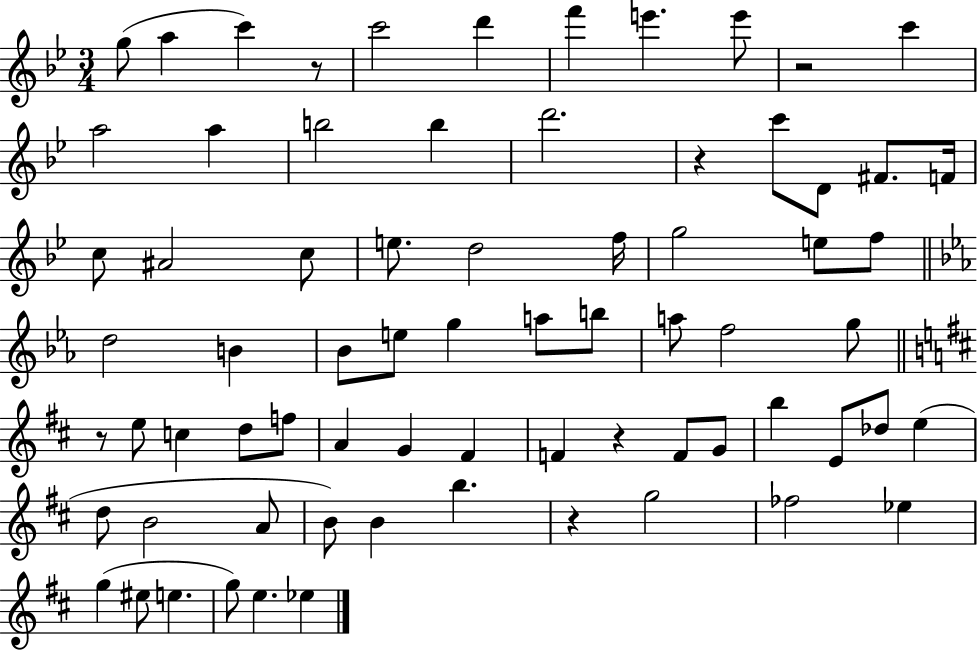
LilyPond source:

{
  \clef treble
  \numericTimeSignature
  \time 3/4
  \key bes \major
  g''8( a''4 c'''4) r8 | c'''2 d'''4 | f'''4 e'''4. e'''8 | r2 c'''4 | \break a''2 a''4 | b''2 b''4 | d'''2. | r4 c'''8 d'8 fis'8. f'16 | \break c''8 ais'2 c''8 | e''8. d''2 f''16 | g''2 e''8 f''8 | \bar "||" \break \key ees \major d''2 b'4 | bes'8 e''8 g''4 a''8 b''8 | a''8 f''2 g''8 | \bar "||" \break \key d \major r8 e''8 c''4 d''8 f''8 | a'4 g'4 fis'4 | f'4 r4 f'8 g'8 | b''4 e'8 des''8 e''4( | \break d''8 b'2 a'8 | b'8) b'4 b''4. | r4 g''2 | fes''2 ees''4 | \break g''4( eis''8 e''4. | g''8) e''4. ees''4 | \bar "|."
}